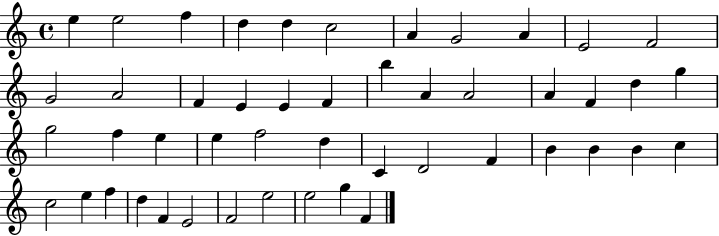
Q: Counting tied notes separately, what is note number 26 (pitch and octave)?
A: F5